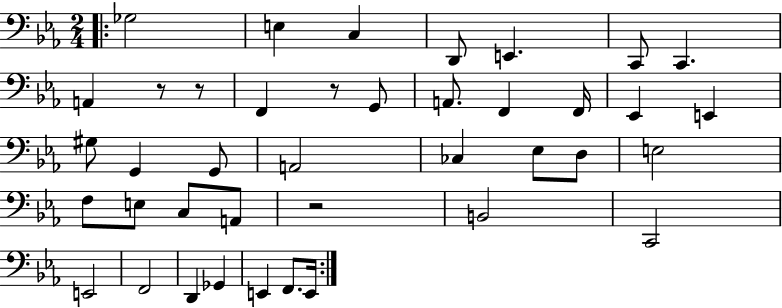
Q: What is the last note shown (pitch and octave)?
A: E2